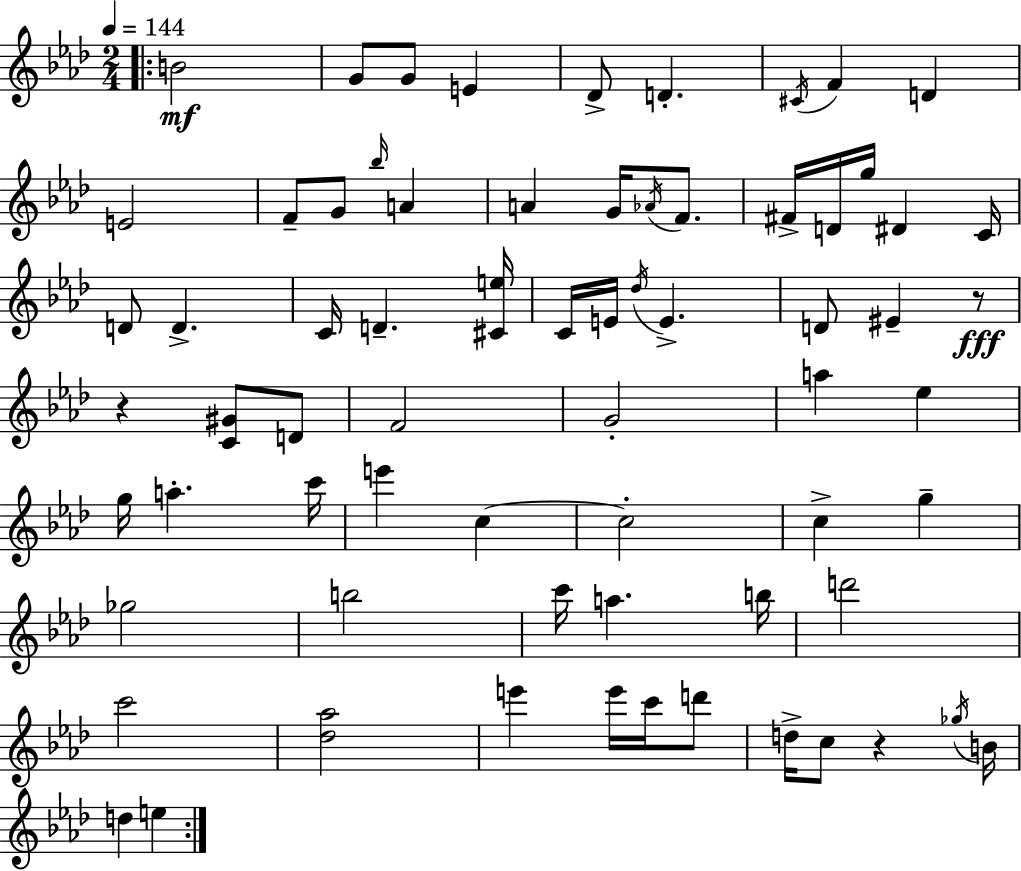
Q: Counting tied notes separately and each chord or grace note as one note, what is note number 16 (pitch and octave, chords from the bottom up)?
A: G4